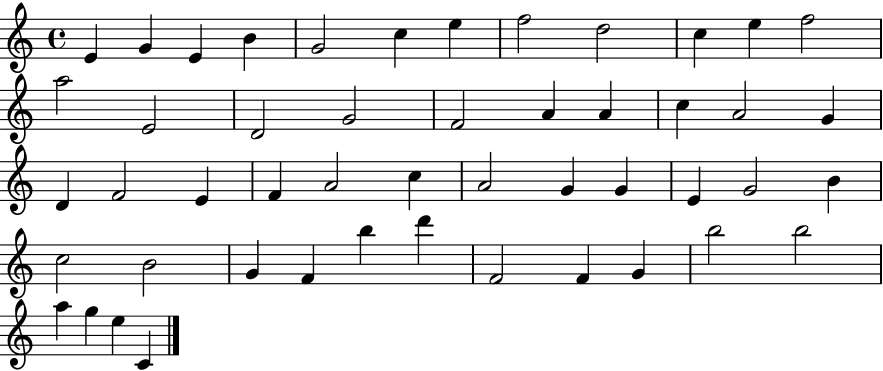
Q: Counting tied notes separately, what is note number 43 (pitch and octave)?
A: G4